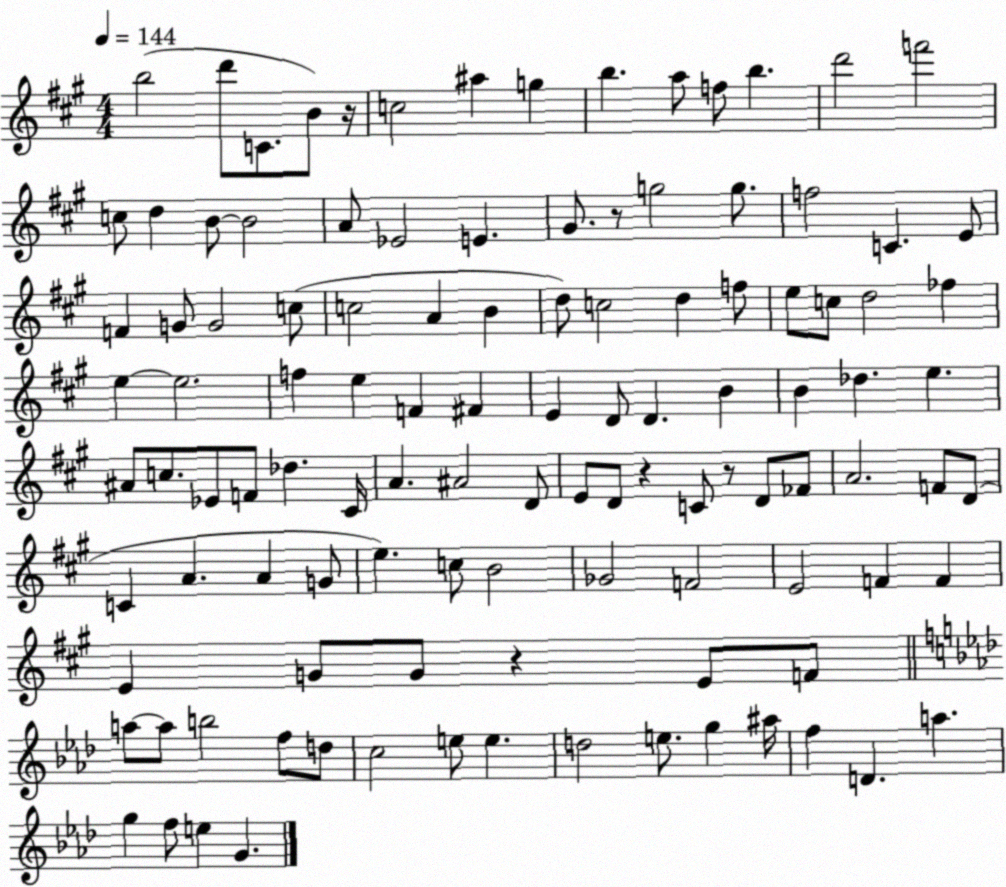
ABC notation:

X:1
T:
M:4/4
L:1/8
Q:1/4=144
K:A
(b4 d' =C3/2 B) z/2 | =c4 ^a2 =g2 | b3 a =f b3 | d'4 =f'4 |
=c d2 B- B4 | A _E4 =E3 | G3/2 z =g4 =g3/2 | =f4 =C3 E |
=F2 =G =G4 (=c | =c4 A2 B2 | d) =c4 d2 =f | e =c d4 _f2 |
e2- e6 | =f2 e2 =F2 ^F2 | E2 D D3 B2 | B2 _d3 e3 |
^A =c3/2 _E =F _d3 ^C/2 | A3 ^A4 D | E D z2 =C z D _F | A6 =F (D |
=C2 A3 A2 =G | e3) =c B4 | _G4 =F4 | E4 =F2 =F2 |
E2 =G =G z2 E =F ||
K:Ab
=a- =a =b4 f =d | c4 =e =e3 | =d4 =e3/2 g2 ^a/2 | f2 =D3 =a3 |
g2 f =e2 G3 |]